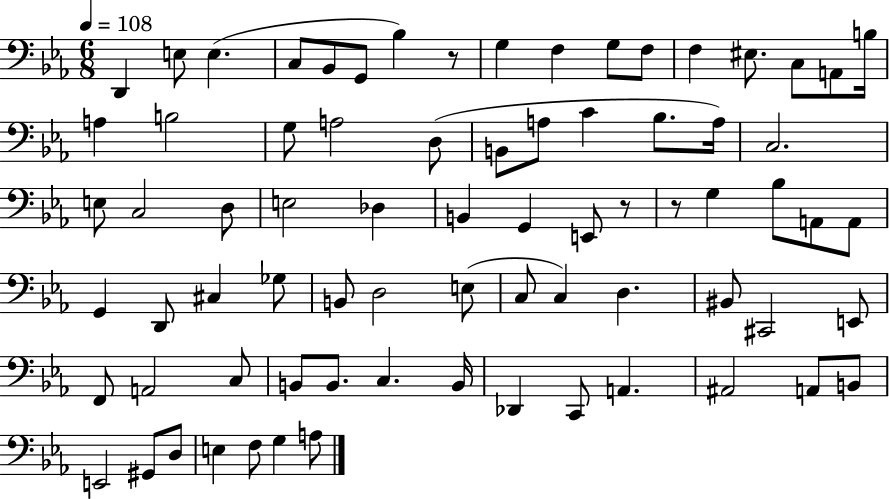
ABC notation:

X:1
T:
M:6/8
L:1/8
Q:1/4=108
K:Eb clef=bass
D,,2 =E, (=E,3 | C, B,, G,, B,2) z | G,2 F,2 G, F, | F,2 ^E,3/2 C, =A,, =B,/2 |
=A,2 =B,4 | G, =A,4 (D, | =B,, =A, C2 _B,3/2 =A,/2) | C,6 |
=E, C,4 D, | =E,4 _D,2 | =B,,2 G,,2 =E,, z | z G,2 B, =A,, =A,, |
G,,2 D,, ^C,2 _G, | =B,, D,4 (=E, | C, C,2) D,3 | ^B,, ^C,,4 =E,, |
F,, =A,,4 C, | =B,, =B,,3/2 C,3 =B,,/2 | _D,,2 C,, =A,,3 | ^A,,4 =A,, =B,, |
=E,,4 ^G,, D, | =E,2 F, G,2 =A, |]